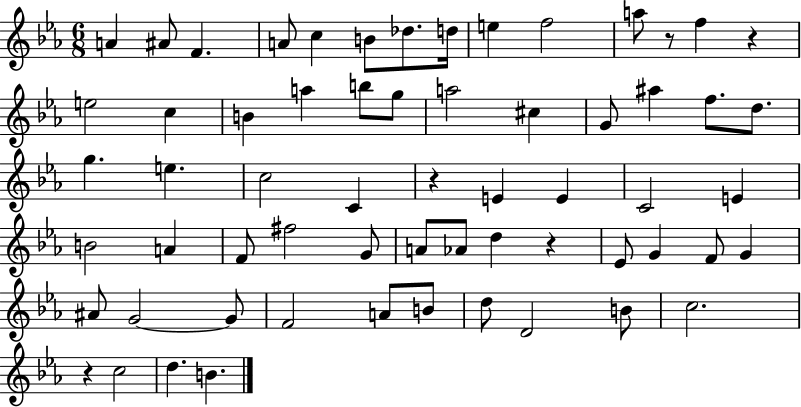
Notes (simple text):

A4/q A#4/e F4/q. A4/e C5/q B4/e Db5/e. D5/s E5/q F5/h A5/e R/e F5/q R/q E5/h C5/q B4/q A5/q B5/e G5/e A5/h C#5/q G4/e A#5/q F5/e. D5/e. G5/q. E5/q. C5/h C4/q R/q E4/q E4/q C4/h E4/q B4/h A4/q F4/e F#5/h G4/e A4/e Ab4/e D5/q R/q Eb4/e G4/q F4/e G4/q A#4/e G4/h G4/e F4/h A4/e B4/e D5/e D4/h B4/e C5/h. R/q C5/h D5/q. B4/q.